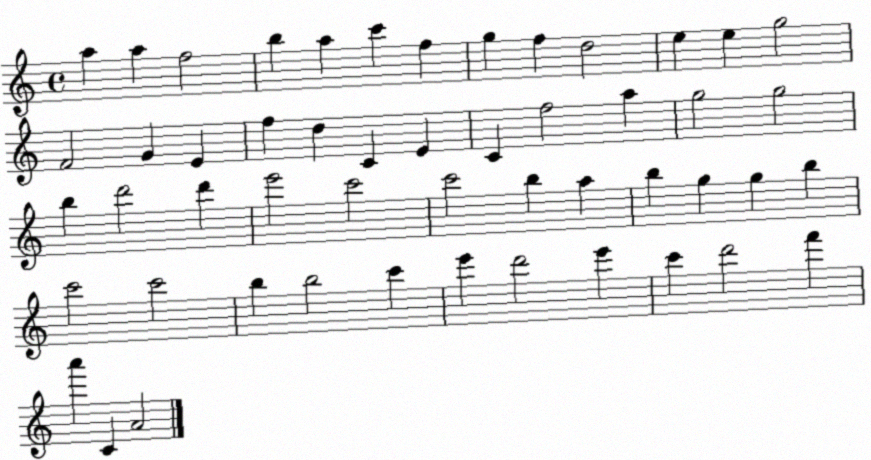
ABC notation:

X:1
T:
M:C
L:1/8
K:C
a2 a2 f4 | b2 a2 c'2 f2 | g2 f2 d4 | e2 e2 g4 |
F4 G2 E2 | f2 d2 C2 E2 | C2 f4 a2 | g4 g4 |
b2 d'4 d'2 | e'4 c'4 | c'4 b2 a2 | b2 g2 g2 b2 |
c'4 c'4 | b2 b4 c'2 | e'2 d'4 e'2 | c'2 d'4 f'2 |
a'2 C2 A4 |]